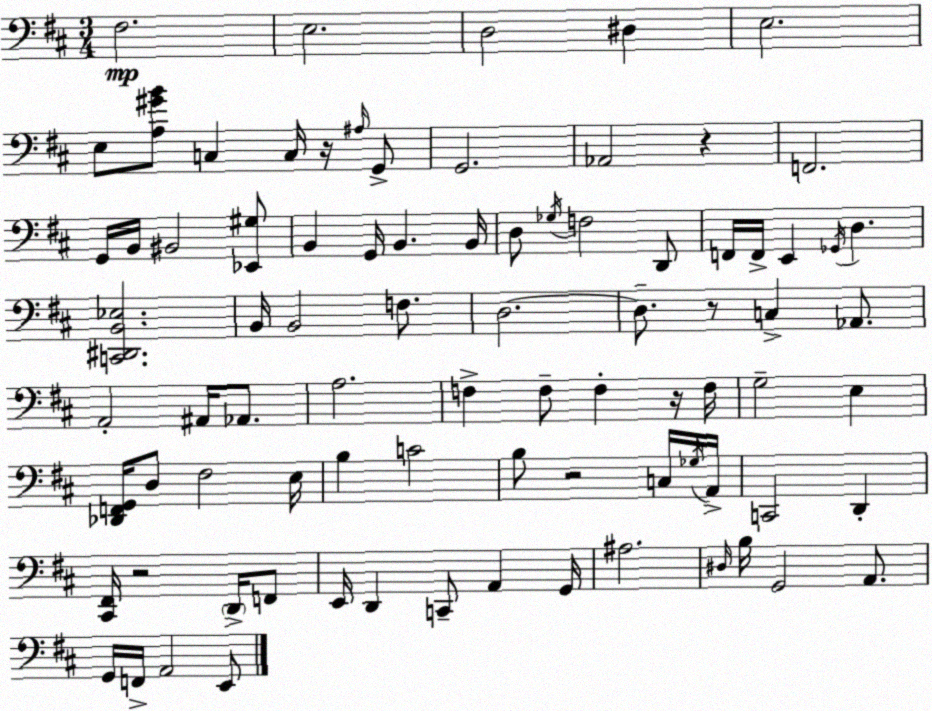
X:1
T:
M:3/4
L:1/8
K:D clef=bass
!mp!F,6 | E,6 | D,4 ^D,2 | E,6 |
E, [A,^GB] =C,2 =C,/2 z/2 {^A,/2} !accent!=G,, | G,,6 | _A,,4 z2 | =F,,6 |
G,,/2 B,,/2 ^B,,4 [_E,,^G,] | B,,2 G,,/2 B,,3 B,,/2 | D, {/_G,/2} =F,4 D,, | =F,,/2 !accent!=F,,/2 E,,2 {/_G,,/2} D,3 |
[=C,,^D,,B,,_E,]6 | B,,/2 B,,4 =F,3/2 | D,6- | !tenuto!D,3/2 z !accent!=C,2 _A,,3/2 |
.A,,4 ^A,,/2 _A,,3/2 | A,6 | !accent!=F,2 !tenuto!=F, .=F,2 z/2 =F,/2 | !tenuto!G,4 E,2 |
[_D,,=F,,G,,]/2 =D, ^F,4 E,/2 | B,2 =C4 | B, z4 =C,/2 {/_G,/2} !accent!A,,/2 | =C,,4 .D,,2 |
[C,,F,,]/2 z4 !accent!D,,/2 =F,, | E,,/2 D,,2 !tenuto!=C,, A,,2 G,,/2 | ^A,6 | {^D,/2} B,/2 G,,4 A,,3/2 |
G,,/2 !accent!=F,,/2 A,,4 E,, |]